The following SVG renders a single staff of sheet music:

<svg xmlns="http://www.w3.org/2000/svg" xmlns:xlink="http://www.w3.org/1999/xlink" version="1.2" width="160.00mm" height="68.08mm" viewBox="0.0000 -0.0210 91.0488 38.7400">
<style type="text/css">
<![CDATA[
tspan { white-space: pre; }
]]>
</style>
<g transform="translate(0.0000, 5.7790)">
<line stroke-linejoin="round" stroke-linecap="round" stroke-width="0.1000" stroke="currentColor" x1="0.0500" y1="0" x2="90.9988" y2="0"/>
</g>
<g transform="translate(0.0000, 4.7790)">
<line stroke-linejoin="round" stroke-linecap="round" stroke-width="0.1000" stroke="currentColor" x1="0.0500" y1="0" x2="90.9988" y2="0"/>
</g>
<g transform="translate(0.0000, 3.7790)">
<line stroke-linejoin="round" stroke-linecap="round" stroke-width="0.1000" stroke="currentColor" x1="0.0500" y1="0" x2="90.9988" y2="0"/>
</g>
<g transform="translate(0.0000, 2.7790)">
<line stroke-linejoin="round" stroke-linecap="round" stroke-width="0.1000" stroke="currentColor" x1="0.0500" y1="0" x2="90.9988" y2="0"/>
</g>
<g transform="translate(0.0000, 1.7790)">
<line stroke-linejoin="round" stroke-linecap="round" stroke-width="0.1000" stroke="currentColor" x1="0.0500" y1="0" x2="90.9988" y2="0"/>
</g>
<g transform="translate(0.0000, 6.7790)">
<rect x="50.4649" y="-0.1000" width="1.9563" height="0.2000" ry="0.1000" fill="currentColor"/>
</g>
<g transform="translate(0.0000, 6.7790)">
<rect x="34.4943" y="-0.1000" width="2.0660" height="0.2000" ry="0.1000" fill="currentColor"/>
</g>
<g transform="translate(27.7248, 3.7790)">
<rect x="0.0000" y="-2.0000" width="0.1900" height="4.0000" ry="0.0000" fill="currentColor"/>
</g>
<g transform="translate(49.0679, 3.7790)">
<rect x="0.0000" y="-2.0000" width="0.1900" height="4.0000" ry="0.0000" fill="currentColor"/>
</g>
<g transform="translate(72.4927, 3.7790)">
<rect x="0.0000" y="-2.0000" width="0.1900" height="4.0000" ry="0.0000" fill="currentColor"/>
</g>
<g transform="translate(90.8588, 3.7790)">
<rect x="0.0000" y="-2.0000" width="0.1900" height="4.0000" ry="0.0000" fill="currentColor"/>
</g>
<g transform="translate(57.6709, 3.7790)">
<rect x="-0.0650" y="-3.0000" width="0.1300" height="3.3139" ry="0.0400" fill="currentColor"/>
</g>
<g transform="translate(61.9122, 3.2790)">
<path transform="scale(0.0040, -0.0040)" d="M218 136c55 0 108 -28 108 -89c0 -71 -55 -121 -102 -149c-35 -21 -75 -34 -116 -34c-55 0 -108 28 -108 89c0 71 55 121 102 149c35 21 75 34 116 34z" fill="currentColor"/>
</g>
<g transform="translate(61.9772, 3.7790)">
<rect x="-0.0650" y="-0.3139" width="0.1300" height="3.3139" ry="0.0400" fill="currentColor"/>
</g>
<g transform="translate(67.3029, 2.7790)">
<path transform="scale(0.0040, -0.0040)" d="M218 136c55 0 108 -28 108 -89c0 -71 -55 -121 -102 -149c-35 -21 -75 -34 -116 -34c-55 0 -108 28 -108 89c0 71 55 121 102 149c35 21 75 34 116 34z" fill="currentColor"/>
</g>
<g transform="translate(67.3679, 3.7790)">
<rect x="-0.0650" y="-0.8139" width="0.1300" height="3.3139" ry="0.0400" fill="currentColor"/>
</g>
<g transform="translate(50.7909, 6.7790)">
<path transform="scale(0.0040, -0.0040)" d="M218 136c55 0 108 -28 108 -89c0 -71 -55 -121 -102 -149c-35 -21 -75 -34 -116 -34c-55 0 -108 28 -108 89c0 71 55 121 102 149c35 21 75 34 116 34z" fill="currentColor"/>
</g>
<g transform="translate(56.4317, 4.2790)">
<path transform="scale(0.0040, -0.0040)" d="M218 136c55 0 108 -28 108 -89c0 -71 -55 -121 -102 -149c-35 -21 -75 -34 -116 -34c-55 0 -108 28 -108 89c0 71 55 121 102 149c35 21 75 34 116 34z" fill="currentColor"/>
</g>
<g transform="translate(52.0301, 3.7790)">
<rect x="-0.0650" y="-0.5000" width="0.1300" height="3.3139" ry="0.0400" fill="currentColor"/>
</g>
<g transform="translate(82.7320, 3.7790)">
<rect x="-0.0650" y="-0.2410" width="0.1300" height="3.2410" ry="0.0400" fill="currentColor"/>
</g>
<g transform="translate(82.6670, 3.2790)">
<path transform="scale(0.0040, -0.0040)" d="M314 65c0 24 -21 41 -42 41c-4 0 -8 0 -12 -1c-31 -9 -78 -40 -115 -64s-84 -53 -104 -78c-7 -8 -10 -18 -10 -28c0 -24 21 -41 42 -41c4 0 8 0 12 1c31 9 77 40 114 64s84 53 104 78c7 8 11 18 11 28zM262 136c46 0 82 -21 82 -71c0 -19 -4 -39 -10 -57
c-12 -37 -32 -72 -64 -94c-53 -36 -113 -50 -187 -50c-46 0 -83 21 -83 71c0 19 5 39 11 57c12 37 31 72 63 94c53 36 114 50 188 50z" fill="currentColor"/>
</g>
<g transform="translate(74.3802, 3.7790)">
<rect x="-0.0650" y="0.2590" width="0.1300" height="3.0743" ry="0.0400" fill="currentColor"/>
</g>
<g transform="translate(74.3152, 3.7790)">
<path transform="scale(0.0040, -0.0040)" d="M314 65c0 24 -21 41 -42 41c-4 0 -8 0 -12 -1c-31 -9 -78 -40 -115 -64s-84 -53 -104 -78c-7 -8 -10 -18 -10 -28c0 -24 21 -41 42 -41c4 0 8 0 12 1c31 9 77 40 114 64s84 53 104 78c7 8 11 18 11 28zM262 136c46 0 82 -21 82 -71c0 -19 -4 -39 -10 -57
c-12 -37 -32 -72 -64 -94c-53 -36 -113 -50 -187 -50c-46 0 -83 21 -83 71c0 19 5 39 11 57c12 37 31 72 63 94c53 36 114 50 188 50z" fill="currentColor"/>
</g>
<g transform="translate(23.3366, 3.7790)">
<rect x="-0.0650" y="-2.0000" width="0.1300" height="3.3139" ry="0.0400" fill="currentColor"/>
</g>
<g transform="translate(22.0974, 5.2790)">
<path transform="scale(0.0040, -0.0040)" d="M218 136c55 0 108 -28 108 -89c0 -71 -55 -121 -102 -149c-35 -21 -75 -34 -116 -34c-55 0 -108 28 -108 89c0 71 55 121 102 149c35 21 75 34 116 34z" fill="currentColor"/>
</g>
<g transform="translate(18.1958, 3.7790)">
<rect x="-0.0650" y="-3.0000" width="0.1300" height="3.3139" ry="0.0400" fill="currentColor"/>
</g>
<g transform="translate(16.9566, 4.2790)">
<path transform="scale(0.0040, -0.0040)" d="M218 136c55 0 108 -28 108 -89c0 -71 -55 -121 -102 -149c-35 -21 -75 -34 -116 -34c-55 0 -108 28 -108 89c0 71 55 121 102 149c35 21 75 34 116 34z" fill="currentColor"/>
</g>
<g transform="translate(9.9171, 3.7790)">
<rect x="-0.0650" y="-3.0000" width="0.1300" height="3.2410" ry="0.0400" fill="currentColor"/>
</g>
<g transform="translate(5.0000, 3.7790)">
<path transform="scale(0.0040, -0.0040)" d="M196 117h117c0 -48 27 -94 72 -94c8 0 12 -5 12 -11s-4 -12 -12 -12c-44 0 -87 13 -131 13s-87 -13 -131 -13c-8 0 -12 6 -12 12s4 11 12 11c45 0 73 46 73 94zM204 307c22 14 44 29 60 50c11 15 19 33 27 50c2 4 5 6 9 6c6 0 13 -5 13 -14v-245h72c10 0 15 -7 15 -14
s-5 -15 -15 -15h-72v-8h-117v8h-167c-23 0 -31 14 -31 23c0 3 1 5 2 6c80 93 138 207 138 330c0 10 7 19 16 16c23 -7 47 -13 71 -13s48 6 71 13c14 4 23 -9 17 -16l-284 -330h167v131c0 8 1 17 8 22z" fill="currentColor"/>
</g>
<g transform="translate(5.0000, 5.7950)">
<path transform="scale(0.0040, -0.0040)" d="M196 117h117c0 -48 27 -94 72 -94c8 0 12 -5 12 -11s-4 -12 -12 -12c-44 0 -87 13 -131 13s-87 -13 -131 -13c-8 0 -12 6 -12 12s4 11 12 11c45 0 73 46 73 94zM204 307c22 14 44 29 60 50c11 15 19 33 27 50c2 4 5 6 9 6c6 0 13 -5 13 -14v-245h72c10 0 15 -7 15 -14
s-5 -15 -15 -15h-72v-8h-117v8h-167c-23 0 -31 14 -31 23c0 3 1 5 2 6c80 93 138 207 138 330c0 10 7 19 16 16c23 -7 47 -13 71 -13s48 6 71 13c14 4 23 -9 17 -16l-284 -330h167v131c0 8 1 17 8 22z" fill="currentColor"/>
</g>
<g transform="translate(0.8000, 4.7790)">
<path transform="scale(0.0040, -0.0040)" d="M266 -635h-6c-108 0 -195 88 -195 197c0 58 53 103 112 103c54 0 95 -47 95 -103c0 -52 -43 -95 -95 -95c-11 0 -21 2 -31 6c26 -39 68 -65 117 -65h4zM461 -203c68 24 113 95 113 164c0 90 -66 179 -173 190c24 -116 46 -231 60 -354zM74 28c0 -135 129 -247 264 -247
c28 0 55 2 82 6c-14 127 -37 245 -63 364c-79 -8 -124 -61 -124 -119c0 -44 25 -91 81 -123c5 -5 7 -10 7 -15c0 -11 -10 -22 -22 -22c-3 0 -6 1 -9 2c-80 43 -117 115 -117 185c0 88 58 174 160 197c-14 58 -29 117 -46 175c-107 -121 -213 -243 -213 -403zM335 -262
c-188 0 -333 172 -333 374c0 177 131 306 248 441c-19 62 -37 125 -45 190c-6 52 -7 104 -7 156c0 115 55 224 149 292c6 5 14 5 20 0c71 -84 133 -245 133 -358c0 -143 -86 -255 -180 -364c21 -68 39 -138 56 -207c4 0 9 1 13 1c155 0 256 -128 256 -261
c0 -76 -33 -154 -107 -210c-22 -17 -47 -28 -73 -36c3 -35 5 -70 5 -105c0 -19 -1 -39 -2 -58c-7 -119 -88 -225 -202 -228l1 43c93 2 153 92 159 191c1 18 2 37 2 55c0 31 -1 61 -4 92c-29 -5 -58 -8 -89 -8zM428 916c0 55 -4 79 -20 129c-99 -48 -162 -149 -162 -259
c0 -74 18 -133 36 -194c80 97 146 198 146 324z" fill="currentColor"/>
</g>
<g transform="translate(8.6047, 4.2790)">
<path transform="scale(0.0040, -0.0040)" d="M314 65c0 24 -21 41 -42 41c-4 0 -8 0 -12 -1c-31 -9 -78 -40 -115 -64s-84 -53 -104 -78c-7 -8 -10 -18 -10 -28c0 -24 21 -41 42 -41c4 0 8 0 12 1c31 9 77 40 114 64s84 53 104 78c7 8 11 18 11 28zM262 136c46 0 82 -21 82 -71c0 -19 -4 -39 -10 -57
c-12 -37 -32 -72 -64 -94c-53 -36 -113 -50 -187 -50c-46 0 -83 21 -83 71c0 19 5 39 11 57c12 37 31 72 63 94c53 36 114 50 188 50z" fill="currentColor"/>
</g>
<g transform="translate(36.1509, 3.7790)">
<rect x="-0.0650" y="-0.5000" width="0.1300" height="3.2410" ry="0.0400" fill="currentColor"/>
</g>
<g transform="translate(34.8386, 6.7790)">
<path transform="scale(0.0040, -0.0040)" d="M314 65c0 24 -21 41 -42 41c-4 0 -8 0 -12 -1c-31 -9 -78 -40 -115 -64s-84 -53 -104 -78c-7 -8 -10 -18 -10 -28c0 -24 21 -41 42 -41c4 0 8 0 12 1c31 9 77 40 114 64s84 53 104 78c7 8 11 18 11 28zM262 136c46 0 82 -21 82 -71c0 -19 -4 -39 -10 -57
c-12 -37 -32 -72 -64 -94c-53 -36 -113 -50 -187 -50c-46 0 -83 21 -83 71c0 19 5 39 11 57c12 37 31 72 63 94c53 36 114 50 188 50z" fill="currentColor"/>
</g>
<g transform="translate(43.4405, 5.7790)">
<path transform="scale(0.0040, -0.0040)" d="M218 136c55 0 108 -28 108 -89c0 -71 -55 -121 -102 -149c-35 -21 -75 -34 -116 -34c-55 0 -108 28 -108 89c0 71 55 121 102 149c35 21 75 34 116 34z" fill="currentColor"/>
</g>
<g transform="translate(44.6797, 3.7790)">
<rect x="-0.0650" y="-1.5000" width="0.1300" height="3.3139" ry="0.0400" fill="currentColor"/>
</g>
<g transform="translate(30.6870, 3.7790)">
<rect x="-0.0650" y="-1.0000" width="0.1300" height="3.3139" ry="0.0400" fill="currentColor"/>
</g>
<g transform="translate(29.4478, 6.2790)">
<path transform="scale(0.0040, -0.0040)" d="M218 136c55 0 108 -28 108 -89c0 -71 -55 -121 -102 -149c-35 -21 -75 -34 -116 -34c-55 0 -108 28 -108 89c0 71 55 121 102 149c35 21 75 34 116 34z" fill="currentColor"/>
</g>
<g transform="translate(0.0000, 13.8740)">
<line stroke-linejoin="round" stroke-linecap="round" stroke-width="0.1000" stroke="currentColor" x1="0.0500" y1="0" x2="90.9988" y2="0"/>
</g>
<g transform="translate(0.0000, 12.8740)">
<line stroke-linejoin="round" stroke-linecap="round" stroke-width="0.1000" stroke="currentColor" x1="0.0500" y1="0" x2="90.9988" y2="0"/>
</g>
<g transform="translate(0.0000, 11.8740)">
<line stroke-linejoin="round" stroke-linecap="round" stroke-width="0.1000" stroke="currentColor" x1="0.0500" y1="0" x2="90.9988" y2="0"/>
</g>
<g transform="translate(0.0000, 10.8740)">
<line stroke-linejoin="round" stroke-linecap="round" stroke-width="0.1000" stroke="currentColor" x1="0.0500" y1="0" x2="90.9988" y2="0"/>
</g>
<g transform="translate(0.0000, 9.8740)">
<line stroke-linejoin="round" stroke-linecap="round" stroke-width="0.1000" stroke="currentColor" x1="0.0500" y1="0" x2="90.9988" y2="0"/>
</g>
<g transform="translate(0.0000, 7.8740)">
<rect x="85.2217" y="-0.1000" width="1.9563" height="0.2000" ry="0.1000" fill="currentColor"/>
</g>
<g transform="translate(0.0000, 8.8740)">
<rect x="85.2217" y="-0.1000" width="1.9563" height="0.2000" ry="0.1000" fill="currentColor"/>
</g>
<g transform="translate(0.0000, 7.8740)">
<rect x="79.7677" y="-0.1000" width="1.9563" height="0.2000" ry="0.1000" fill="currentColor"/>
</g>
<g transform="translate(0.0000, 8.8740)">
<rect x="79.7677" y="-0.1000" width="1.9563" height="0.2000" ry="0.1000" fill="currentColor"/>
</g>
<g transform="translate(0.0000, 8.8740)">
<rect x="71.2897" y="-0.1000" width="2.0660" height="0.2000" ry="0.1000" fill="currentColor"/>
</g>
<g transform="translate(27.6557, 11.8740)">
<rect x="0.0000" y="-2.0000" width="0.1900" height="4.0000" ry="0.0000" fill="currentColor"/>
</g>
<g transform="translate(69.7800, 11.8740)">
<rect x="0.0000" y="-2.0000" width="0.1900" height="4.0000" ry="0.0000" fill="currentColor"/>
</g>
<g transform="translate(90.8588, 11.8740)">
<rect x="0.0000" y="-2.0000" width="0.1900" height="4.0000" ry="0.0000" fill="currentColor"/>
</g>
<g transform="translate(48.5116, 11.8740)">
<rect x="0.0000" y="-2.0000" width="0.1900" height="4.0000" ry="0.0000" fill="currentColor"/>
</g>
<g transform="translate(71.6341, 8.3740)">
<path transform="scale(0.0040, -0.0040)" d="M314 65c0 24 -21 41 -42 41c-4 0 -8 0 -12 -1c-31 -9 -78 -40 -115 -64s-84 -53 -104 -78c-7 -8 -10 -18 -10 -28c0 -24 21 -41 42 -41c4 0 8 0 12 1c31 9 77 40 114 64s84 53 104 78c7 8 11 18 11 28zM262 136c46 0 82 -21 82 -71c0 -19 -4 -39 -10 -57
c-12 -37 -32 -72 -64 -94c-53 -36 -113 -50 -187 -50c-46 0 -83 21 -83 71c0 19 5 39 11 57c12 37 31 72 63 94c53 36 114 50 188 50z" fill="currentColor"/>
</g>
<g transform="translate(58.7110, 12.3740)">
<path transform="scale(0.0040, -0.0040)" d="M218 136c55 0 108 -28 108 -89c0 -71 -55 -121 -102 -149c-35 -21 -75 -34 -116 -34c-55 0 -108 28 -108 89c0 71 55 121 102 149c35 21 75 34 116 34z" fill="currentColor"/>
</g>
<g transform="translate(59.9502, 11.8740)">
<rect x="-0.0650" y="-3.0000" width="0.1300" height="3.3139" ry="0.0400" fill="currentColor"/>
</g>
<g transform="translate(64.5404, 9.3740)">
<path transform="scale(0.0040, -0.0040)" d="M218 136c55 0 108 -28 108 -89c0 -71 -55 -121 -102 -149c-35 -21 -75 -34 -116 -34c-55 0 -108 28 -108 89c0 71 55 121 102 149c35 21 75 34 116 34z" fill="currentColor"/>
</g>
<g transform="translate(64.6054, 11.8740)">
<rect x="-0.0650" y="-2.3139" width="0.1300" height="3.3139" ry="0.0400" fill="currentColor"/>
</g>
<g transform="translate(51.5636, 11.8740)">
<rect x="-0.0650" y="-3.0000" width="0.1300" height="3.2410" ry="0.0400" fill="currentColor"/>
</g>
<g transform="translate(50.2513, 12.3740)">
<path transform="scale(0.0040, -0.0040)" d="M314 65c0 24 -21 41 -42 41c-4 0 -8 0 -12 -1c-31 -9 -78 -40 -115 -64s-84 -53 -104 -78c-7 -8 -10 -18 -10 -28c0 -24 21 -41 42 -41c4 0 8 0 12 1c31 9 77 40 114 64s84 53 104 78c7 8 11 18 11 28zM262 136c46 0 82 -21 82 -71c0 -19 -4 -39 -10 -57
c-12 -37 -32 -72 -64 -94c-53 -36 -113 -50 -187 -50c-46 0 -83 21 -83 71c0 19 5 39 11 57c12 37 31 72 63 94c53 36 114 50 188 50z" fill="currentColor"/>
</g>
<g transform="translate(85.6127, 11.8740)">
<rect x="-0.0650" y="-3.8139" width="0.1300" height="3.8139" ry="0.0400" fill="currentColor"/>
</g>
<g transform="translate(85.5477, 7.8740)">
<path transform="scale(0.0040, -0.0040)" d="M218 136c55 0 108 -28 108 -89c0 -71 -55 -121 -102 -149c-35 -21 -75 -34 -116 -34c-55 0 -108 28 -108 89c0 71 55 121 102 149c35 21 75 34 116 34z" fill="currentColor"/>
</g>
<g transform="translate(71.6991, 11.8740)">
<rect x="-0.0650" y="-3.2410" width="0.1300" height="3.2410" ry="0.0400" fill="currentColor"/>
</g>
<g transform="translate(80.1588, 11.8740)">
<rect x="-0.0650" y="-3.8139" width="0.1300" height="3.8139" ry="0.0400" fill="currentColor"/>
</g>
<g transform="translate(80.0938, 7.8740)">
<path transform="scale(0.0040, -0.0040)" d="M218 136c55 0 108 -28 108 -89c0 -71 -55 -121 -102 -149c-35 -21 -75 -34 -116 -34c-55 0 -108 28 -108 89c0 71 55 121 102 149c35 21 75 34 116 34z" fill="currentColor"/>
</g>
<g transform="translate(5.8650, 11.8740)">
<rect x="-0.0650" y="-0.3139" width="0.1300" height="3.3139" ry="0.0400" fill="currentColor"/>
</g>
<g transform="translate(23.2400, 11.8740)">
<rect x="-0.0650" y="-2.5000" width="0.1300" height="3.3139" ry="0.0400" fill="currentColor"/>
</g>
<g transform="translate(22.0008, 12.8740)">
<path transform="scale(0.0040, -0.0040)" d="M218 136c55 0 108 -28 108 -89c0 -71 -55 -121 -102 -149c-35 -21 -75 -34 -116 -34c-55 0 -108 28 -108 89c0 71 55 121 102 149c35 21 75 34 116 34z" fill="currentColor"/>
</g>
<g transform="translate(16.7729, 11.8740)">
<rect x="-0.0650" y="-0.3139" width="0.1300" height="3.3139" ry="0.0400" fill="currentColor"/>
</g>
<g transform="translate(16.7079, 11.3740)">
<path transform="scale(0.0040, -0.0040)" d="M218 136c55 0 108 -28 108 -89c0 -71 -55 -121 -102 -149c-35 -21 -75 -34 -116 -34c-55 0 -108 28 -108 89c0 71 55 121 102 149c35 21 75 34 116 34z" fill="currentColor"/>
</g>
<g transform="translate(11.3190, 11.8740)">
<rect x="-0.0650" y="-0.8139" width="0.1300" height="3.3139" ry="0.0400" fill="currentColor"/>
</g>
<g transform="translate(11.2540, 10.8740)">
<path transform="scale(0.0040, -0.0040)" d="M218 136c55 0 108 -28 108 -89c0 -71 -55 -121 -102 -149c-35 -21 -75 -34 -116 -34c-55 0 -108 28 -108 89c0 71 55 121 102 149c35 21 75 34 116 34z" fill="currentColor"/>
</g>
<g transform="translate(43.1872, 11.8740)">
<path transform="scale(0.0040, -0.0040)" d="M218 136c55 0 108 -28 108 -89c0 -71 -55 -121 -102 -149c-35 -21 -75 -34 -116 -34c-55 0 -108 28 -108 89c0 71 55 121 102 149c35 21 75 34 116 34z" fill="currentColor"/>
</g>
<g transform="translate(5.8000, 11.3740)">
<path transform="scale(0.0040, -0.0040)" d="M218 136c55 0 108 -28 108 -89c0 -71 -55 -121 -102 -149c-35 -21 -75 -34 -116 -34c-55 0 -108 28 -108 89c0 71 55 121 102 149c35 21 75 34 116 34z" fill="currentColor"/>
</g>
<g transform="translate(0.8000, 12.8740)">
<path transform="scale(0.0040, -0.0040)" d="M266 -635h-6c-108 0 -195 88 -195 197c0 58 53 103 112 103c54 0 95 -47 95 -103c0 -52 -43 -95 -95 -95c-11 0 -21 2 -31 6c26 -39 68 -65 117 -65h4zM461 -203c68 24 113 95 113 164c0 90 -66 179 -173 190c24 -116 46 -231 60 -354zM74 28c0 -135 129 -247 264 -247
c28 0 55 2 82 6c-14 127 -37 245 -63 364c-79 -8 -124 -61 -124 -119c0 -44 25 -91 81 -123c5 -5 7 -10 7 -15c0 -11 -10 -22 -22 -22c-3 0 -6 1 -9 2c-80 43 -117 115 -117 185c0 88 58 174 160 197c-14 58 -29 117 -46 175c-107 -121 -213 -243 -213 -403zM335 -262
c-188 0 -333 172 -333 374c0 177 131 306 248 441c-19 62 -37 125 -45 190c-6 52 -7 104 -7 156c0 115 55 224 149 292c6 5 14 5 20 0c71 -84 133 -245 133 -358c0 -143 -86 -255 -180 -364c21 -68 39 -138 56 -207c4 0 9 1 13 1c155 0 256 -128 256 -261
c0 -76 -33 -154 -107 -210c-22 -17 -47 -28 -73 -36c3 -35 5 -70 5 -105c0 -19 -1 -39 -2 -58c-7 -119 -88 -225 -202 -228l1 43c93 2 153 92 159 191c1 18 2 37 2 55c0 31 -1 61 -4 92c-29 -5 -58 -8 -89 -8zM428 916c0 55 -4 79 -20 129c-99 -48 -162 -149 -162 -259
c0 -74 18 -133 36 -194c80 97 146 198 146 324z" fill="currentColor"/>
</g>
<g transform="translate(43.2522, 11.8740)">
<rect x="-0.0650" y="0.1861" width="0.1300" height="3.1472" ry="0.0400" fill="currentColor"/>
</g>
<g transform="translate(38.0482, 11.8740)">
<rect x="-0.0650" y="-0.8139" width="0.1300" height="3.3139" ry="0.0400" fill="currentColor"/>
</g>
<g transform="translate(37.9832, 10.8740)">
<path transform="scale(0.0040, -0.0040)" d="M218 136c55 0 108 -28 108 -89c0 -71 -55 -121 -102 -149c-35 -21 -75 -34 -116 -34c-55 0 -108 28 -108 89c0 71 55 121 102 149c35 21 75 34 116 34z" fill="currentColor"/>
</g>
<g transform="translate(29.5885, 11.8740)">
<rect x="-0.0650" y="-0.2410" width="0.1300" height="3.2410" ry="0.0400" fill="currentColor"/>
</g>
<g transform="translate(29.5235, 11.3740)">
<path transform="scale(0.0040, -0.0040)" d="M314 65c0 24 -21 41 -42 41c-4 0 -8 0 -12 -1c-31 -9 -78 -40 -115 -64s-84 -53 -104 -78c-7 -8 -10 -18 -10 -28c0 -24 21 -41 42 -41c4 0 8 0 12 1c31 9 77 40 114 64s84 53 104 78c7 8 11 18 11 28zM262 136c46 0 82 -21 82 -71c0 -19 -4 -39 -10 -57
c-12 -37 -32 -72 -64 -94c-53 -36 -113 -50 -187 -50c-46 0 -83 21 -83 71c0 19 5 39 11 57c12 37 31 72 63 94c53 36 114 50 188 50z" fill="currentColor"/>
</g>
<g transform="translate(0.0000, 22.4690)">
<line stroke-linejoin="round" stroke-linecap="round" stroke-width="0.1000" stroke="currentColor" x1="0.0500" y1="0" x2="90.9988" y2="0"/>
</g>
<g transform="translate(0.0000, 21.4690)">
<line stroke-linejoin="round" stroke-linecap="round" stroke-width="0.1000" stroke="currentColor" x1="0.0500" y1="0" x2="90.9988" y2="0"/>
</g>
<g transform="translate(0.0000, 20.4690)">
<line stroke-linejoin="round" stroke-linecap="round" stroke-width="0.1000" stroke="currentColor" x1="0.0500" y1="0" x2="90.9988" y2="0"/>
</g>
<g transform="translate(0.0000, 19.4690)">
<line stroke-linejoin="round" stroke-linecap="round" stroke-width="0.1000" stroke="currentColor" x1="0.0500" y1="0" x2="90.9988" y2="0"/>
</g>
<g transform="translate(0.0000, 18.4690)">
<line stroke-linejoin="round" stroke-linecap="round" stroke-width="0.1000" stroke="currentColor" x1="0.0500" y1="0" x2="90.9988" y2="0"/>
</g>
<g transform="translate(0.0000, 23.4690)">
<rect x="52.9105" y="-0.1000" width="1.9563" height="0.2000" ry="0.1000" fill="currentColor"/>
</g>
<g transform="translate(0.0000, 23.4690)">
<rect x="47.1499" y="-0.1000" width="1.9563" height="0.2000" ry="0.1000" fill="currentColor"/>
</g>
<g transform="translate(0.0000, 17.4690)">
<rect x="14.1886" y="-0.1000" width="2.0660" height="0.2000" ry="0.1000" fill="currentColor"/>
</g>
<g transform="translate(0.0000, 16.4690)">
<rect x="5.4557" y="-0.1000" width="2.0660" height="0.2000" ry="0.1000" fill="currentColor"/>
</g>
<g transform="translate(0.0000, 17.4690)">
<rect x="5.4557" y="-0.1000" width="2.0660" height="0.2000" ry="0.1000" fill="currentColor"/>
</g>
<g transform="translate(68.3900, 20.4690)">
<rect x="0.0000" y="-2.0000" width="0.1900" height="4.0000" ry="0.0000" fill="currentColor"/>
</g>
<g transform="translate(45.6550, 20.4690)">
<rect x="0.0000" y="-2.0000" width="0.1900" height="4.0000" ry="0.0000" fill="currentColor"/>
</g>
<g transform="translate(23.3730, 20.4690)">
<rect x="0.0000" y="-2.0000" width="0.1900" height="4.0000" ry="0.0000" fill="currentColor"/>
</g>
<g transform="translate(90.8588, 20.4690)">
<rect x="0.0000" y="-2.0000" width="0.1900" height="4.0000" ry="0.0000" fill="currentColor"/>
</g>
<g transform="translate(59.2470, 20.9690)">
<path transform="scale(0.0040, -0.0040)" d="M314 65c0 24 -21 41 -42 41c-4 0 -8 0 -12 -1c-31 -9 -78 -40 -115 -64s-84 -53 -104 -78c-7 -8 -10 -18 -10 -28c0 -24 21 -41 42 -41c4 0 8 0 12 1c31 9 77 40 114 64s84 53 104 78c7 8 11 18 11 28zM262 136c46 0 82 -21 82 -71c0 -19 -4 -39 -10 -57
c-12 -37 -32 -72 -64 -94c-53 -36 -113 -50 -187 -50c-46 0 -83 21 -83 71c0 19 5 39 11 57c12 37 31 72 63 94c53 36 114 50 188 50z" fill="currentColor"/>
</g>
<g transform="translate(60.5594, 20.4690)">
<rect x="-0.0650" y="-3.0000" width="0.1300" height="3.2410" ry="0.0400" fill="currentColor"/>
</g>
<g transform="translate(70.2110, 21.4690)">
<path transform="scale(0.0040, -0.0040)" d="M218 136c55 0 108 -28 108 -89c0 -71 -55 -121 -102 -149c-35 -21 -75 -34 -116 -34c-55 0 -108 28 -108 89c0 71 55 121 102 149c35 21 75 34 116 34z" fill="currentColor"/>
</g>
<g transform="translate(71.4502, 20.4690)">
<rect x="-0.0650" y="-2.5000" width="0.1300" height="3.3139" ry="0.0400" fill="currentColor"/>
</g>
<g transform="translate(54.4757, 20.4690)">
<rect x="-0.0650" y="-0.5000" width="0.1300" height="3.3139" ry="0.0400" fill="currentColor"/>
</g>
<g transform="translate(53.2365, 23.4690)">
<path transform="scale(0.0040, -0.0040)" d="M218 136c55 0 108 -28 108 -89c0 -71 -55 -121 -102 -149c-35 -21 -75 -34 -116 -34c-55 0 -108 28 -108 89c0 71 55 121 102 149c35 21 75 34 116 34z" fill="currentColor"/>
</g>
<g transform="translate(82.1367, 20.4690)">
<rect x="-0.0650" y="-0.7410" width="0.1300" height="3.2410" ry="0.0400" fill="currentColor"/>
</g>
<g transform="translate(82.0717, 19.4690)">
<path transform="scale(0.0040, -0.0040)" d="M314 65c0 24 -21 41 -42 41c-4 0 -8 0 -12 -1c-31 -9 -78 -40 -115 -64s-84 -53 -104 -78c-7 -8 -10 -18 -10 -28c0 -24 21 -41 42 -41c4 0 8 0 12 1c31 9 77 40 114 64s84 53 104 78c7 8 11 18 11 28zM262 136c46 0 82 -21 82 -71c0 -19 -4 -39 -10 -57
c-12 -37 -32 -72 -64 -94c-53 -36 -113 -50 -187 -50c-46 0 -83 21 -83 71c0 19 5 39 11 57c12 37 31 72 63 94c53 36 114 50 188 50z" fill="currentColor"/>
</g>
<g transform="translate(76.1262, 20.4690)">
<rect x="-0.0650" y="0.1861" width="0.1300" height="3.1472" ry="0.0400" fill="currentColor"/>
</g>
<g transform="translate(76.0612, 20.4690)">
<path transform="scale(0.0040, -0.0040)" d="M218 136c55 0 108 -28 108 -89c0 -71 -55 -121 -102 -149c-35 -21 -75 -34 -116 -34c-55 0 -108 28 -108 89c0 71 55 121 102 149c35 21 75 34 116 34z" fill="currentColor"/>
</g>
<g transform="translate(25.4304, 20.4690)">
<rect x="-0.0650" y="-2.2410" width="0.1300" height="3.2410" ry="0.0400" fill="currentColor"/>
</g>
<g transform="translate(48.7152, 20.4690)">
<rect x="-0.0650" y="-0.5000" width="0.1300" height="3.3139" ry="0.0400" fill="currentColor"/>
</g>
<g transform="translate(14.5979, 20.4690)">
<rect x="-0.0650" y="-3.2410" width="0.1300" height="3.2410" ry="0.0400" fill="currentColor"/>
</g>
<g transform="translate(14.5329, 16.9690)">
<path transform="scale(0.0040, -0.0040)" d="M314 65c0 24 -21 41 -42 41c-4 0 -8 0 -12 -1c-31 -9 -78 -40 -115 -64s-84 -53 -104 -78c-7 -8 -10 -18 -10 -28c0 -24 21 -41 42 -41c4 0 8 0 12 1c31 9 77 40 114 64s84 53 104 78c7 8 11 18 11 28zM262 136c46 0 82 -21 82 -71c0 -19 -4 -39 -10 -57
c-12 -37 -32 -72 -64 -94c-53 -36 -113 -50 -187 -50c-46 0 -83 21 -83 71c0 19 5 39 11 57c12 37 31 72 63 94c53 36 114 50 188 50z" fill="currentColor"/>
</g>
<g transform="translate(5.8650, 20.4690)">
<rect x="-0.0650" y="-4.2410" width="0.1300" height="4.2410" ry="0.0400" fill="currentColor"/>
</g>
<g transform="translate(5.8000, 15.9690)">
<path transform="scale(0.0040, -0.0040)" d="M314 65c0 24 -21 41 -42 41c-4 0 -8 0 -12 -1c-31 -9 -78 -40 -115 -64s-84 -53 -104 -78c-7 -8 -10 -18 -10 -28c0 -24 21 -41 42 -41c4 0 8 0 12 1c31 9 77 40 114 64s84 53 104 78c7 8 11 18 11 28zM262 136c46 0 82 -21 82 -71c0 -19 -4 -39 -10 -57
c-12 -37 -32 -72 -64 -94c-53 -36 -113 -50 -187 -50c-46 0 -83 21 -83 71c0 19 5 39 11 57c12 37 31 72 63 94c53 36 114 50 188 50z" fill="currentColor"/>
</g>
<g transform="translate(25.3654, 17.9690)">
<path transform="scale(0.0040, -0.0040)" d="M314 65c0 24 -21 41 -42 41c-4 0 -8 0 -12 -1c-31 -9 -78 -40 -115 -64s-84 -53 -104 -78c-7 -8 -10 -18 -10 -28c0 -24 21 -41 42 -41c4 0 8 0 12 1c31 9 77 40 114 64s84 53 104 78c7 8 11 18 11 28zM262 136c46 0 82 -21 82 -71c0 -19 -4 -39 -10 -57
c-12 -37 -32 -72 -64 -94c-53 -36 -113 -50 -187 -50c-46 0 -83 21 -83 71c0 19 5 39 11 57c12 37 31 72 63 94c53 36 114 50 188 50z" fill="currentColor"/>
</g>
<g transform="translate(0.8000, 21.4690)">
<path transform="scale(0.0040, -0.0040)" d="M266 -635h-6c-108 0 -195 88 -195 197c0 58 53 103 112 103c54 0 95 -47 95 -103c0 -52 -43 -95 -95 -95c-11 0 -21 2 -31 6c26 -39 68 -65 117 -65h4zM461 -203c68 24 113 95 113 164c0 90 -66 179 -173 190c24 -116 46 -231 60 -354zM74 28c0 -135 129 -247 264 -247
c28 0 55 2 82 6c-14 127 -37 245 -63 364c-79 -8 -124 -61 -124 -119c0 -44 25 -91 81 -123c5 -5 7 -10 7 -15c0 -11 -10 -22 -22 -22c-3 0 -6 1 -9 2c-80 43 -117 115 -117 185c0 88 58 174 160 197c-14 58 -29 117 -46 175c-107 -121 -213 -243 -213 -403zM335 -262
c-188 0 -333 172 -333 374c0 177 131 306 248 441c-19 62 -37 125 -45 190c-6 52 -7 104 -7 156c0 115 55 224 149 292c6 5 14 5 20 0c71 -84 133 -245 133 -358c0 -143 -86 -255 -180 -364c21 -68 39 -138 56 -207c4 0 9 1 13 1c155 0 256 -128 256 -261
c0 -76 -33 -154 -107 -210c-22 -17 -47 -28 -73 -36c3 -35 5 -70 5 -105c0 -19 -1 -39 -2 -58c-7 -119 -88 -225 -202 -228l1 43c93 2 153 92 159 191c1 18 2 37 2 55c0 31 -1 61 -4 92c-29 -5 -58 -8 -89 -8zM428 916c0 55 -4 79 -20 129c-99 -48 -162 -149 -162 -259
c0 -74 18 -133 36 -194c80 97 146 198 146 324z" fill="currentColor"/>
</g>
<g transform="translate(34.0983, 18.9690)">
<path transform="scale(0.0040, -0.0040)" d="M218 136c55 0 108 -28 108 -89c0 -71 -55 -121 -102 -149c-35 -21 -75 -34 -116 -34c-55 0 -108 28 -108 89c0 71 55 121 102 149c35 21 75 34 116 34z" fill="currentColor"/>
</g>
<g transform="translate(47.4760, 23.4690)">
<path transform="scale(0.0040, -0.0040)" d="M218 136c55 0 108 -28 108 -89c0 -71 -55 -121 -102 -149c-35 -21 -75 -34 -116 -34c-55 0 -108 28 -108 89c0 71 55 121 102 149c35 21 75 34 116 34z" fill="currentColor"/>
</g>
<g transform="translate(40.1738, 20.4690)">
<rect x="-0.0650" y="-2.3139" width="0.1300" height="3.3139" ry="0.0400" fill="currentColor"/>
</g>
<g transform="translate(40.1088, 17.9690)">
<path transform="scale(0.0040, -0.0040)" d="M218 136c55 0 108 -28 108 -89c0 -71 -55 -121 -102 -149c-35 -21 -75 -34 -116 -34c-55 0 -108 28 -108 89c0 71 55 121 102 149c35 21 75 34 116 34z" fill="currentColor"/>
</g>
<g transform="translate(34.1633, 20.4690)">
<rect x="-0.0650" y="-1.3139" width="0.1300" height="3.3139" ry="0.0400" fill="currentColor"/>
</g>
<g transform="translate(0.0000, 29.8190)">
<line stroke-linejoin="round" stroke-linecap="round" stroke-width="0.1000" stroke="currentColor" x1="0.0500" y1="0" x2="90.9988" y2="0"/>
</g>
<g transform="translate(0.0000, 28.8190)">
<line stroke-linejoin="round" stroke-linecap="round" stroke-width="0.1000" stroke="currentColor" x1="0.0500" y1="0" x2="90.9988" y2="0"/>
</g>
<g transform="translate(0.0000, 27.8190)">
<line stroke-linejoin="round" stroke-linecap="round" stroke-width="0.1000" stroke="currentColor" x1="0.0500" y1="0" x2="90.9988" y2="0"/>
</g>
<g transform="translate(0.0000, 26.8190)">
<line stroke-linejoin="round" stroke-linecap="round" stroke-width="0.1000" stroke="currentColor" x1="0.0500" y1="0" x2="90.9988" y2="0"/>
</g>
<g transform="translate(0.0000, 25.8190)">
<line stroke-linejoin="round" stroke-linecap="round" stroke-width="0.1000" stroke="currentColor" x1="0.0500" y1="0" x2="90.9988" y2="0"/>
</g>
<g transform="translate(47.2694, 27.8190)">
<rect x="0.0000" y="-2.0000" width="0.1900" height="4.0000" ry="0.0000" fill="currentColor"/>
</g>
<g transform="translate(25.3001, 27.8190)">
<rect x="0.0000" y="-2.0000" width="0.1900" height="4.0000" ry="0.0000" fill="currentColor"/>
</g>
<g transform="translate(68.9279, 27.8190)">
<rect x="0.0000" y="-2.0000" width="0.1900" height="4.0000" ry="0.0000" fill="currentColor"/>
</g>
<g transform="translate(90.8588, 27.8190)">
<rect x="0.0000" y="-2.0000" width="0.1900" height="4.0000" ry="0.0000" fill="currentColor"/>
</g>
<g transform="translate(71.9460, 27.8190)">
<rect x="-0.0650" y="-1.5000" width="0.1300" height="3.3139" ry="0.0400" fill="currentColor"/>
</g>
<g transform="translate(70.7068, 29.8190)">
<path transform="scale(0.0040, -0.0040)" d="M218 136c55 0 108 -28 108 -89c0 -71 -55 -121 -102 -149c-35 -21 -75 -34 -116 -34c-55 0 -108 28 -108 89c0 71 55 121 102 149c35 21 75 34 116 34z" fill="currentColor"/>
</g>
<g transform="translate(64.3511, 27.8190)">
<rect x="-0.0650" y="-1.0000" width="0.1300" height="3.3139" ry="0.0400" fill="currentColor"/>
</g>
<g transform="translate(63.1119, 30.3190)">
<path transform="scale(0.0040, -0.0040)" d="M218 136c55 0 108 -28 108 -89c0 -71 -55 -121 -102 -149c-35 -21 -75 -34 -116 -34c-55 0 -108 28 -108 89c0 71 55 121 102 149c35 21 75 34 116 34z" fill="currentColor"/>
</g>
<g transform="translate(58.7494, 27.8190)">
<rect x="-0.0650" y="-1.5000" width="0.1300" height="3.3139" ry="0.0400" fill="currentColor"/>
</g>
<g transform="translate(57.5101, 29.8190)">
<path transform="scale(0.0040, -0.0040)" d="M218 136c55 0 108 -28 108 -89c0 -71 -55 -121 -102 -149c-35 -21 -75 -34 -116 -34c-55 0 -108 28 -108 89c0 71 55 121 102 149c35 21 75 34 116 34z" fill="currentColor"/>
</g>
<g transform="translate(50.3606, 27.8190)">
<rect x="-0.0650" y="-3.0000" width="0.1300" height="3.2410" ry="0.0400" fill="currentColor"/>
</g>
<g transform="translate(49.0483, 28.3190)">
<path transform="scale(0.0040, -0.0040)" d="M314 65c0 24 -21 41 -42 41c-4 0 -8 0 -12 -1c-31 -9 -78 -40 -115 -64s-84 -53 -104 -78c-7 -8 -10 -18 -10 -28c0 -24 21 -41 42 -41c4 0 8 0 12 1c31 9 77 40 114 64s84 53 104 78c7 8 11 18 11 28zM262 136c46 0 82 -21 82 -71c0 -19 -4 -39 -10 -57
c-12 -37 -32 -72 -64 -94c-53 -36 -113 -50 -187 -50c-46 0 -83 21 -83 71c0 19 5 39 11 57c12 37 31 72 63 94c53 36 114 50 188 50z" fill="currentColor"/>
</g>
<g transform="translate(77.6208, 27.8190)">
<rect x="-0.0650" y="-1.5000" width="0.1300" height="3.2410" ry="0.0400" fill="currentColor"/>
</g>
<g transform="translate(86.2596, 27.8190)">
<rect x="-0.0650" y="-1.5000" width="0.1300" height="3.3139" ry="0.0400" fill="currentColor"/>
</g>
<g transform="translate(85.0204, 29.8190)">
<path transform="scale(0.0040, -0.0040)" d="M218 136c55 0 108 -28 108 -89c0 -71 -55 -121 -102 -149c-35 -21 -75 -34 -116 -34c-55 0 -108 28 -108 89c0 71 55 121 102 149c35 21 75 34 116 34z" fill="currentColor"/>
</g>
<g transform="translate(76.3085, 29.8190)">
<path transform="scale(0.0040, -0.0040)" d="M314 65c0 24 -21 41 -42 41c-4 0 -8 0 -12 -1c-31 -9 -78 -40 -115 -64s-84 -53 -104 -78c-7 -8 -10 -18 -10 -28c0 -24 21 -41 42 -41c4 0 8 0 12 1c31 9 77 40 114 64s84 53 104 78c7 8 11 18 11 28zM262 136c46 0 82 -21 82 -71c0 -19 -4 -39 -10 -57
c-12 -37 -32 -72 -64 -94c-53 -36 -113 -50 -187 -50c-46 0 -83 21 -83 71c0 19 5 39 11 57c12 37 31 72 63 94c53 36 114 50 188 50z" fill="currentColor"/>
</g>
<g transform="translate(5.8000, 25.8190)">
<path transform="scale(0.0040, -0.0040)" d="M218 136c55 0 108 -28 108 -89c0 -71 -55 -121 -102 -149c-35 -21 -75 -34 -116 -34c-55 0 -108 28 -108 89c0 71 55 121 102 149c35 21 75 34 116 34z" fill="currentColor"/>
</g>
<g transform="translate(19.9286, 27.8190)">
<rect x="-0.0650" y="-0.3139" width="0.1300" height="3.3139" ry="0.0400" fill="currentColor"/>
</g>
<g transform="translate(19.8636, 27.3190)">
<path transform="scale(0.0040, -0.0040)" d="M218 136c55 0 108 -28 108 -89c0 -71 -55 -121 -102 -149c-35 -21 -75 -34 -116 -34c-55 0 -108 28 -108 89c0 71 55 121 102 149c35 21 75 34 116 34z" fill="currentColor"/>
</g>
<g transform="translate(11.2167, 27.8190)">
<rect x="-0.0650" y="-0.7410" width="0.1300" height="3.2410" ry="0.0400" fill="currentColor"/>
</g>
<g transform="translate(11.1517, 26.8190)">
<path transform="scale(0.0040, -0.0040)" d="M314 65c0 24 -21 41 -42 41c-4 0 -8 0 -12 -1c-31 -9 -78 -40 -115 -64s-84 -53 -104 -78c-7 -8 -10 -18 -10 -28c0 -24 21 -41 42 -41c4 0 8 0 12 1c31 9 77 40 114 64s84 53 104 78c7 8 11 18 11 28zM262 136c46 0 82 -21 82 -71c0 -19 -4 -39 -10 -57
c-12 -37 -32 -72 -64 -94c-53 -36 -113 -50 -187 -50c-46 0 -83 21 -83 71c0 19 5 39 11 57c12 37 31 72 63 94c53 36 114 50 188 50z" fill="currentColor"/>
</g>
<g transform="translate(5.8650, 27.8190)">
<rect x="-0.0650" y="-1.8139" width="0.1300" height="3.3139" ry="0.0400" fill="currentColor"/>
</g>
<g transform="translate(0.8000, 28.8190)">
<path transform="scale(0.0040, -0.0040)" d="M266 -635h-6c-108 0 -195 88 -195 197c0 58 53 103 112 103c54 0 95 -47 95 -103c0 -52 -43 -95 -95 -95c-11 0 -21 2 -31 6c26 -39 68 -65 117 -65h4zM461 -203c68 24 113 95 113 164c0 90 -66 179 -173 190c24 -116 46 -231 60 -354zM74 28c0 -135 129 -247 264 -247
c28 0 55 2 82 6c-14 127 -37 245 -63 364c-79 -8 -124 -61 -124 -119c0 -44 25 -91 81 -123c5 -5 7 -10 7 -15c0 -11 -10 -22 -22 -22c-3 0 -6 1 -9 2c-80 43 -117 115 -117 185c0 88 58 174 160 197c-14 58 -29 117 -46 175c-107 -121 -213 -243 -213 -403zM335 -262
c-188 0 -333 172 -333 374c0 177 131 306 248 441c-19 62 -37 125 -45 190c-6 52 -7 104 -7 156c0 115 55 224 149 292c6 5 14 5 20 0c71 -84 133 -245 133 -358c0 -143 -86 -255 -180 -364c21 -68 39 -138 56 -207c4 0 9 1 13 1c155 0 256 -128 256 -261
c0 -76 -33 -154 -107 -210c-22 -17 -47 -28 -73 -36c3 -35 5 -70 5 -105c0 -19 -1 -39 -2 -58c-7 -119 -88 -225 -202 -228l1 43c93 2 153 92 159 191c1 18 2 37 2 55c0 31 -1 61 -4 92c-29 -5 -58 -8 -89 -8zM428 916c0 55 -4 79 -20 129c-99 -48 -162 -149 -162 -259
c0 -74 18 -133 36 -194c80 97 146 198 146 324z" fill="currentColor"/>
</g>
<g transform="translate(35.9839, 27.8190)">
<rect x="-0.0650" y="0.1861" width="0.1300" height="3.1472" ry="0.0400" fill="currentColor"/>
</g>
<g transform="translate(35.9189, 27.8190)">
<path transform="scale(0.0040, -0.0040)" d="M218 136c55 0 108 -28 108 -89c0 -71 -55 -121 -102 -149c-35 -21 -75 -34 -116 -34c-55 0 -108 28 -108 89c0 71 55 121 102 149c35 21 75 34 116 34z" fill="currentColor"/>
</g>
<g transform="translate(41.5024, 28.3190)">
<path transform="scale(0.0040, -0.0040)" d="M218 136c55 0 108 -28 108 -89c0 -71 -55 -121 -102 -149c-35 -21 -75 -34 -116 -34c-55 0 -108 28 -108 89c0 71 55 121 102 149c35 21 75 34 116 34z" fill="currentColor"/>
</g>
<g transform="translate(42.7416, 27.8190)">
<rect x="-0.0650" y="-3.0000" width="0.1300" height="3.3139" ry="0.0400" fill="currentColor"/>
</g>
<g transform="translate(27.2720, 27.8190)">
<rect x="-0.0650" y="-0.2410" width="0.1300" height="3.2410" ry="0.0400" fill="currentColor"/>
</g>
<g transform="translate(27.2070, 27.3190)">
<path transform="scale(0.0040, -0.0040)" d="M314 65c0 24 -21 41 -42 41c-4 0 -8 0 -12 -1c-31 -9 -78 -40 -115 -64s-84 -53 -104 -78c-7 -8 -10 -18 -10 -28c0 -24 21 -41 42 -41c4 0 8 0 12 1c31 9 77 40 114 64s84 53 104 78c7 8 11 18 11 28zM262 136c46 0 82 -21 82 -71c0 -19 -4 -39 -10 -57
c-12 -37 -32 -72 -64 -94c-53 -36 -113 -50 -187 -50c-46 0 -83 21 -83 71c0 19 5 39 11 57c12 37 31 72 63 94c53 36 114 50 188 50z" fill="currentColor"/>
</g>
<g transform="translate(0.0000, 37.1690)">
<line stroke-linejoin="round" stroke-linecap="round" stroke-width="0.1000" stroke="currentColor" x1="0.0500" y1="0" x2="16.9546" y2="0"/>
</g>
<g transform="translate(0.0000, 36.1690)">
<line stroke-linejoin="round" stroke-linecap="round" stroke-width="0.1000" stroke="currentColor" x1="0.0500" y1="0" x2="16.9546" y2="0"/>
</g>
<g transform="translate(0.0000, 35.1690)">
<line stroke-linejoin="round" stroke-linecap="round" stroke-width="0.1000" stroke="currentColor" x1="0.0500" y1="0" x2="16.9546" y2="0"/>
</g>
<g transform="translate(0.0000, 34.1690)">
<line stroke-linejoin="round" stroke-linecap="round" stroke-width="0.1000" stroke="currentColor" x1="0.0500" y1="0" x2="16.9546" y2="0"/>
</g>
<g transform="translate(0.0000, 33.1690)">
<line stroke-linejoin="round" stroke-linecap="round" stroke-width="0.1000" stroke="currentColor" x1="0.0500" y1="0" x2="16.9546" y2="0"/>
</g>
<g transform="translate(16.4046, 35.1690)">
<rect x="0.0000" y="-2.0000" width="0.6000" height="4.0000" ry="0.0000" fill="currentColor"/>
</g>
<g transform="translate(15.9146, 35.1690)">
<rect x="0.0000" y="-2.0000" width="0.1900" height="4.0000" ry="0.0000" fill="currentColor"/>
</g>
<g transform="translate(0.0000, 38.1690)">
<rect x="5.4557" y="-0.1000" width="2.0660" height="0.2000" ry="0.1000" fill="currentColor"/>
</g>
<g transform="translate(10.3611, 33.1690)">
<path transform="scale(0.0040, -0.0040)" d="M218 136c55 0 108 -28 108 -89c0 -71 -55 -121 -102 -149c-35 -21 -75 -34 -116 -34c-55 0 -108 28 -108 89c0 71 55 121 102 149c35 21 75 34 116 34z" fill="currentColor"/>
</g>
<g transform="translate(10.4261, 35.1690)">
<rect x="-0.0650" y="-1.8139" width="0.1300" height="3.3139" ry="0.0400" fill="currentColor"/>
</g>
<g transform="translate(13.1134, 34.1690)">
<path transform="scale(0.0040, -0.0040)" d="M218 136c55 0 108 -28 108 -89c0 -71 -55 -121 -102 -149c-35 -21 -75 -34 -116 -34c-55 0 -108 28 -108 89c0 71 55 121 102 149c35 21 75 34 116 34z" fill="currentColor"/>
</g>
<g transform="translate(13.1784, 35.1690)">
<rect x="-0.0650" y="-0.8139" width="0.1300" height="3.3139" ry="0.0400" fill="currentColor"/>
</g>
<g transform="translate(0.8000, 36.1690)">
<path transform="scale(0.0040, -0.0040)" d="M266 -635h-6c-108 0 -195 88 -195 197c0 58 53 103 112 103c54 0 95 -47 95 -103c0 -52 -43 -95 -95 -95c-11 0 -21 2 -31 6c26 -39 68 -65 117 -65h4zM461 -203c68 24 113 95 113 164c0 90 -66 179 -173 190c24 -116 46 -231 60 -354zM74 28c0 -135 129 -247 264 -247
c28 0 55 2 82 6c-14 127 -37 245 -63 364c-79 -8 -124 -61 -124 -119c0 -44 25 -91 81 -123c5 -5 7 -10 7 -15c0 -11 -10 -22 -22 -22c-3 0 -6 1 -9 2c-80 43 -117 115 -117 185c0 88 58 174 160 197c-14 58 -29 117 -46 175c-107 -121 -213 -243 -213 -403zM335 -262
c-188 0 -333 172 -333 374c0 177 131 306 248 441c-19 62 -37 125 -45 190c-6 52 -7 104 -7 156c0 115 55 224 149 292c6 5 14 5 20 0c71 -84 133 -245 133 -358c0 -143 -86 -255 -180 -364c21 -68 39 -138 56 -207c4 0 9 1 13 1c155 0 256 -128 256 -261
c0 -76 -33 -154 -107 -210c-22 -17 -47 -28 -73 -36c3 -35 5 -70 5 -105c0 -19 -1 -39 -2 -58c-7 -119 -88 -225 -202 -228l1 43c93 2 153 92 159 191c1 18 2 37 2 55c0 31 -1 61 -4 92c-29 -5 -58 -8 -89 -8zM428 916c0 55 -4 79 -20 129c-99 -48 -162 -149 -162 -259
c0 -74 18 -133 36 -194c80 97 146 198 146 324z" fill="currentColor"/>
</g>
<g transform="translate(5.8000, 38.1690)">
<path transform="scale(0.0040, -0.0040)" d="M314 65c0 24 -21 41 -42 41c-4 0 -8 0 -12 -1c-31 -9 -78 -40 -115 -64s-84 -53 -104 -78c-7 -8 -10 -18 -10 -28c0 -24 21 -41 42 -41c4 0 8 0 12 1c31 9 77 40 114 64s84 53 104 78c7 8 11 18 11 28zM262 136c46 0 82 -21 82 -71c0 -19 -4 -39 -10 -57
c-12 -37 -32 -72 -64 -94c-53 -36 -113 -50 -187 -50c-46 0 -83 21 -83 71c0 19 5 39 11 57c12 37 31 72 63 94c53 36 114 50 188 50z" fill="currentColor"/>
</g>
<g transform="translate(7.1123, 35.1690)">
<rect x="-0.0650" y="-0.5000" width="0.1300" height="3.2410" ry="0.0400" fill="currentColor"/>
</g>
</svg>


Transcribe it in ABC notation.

X:1
T:
M:4/4
L:1/8
K:C
A4 A2 F2 | D2 C4 E2 | C2 A2 c2 d2 | B4 c4 |
c2 d2 c2 G2 | c4 d2 B2 | A4 A2 g2 | b4 c'2 c'2 |
d'4 b4 | g4 e2 g2 | C2 C2 A4 | G2 B2 d4 |
f2 d4 c2 | c4 B2 A2 | A4 E2 D2 | E2 E4 E2 |
C4 f2 d2 |]